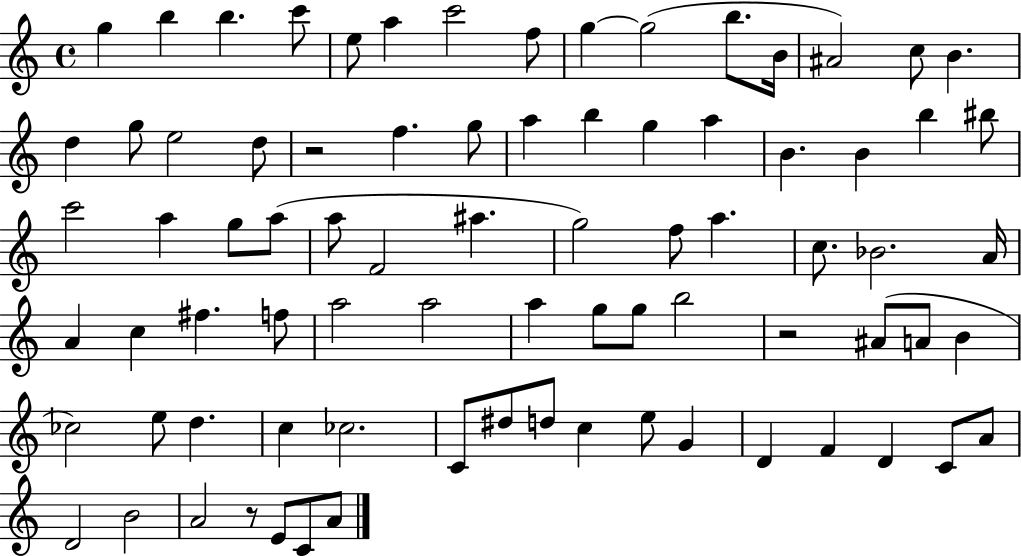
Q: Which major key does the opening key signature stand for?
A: C major